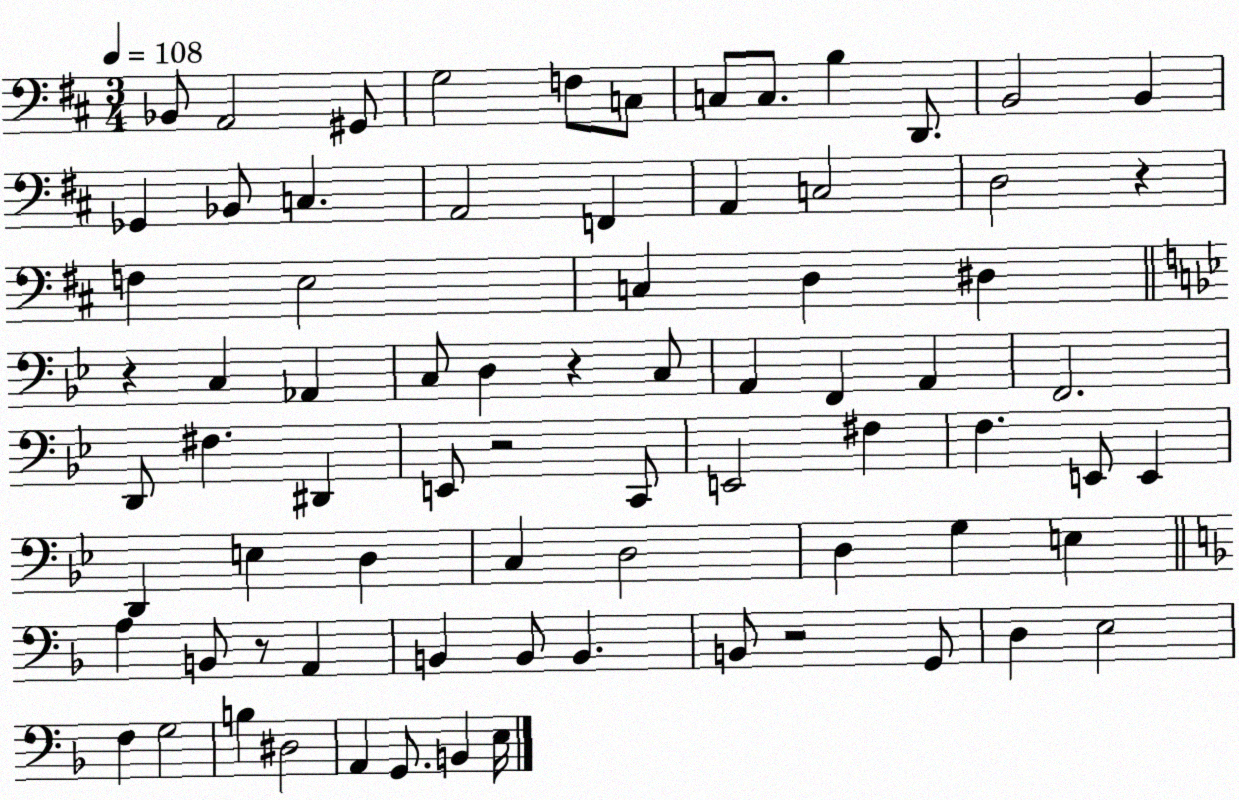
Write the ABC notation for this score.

X:1
T:
M:3/4
L:1/8
Q:1/4=108
K:D clef=bass
_B,, A,,4 ^G,, | G,4 =F, =C, | =C, =C,3/2 B,2 D,,3/2 | B,,4 B,,2 |
_G,,2 _B,, =C,3 | A,,4 =F,,2 | A,,2 =C,4 | D,4 z2 |
=F,2 E,4 | =C,2 D,2 ^D,2 ||
K:Gm clef=bass
z2 C,2 _A,,2 | C, D,2 z2 C, | A,,2 F,,2 A,,2 | F,,6 |
D,, ^F,3 ^D,,2 | =E,, z4 C,, | =E,,4 ^F,2 | F,3 =E,, =E,,2 |
D,,2 =E,2 D,2 | C,2 D,4 | D,2 G,2 =E,2 ||
K:F clef=bass
A,2 =B,, z A,,2 | =B,,2 =B,, =B,,3 | =B,, z4 G,, | D,2 E,4 |
F,2 G,4 | =B,2 ^D,4 | A,,2 G,,3/2 =B,,2 E,/2 |]